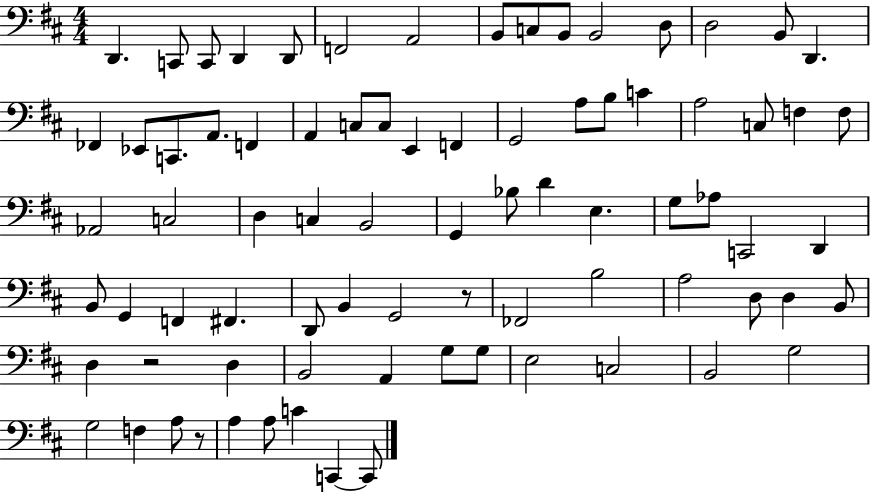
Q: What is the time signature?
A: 4/4